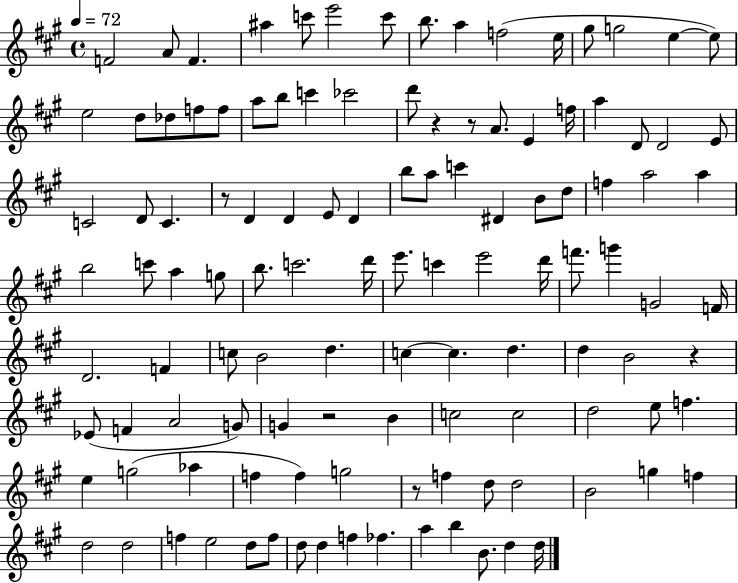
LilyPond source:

{
  \clef treble
  \time 4/4
  \defaultTimeSignature
  \key a \major
  \tempo 4 = 72
  f'2 a'8 f'4. | ais''4 c'''8 e'''2 c'''8 | b''8. a''4 f''2( e''16 | gis''8 g''2 e''4~ e''8) | \break e''2 d''8 des''8 f''8 f''8 | a''8 b''8 c'''4 ces'''2 | d'''8 r4 r8 a'8. e'4 f''16 | a''4 d'8 d'2 e'8 | \break c'2 d'8 c'4. | r8 d'4 d'4 e'8 d'4 | b''8 a''8 c'''4 dis'4 b'8 d''8 | f''4 a''2 a''4 | \break b''2 c'''8 a''4 g''8 | b''8. c'''2. d'''16 | e'''8. c'''4 e'''2 d'''16 | f'''8. g'''4 g'2 f'16 | \break d'2. f'4 | c''8 b'2 d''4. | c''4~ c''4. d''4. | d''4 b'2 r4 | \break ees'8( f'4 a'2 g'8) | g'4 r2 b'4 | c''2 c''2 | d''2 e''8 f''4. | \break e''4 g''2( aes''4 | f''4 f''4) g''2 | r8 f''4 d''8 d''2 | b'2 g''4 f''4 | \break d''2 d''2 | f''4 e''2 d''8 f''8 | d''8 d''4 f''4 fes''4. | a''4 b''4 b'8. d''4 d''16 | \break \bar "|."
}